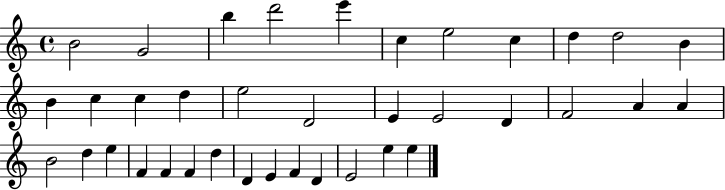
B4/h G4/h B5/q D6/h E6/q C5/q E5/h C5/q D5/q D5/h B4/q B4/q C5/q C5/q D5/q E5/h D4/h E4/q E4/h D4/q F4/h A4/q A4/q B4/h D5/q E5/q F4/q F4/q F4/q D5/q D4/q E4/q F4/q D4/q E4/h E5/q E5/q